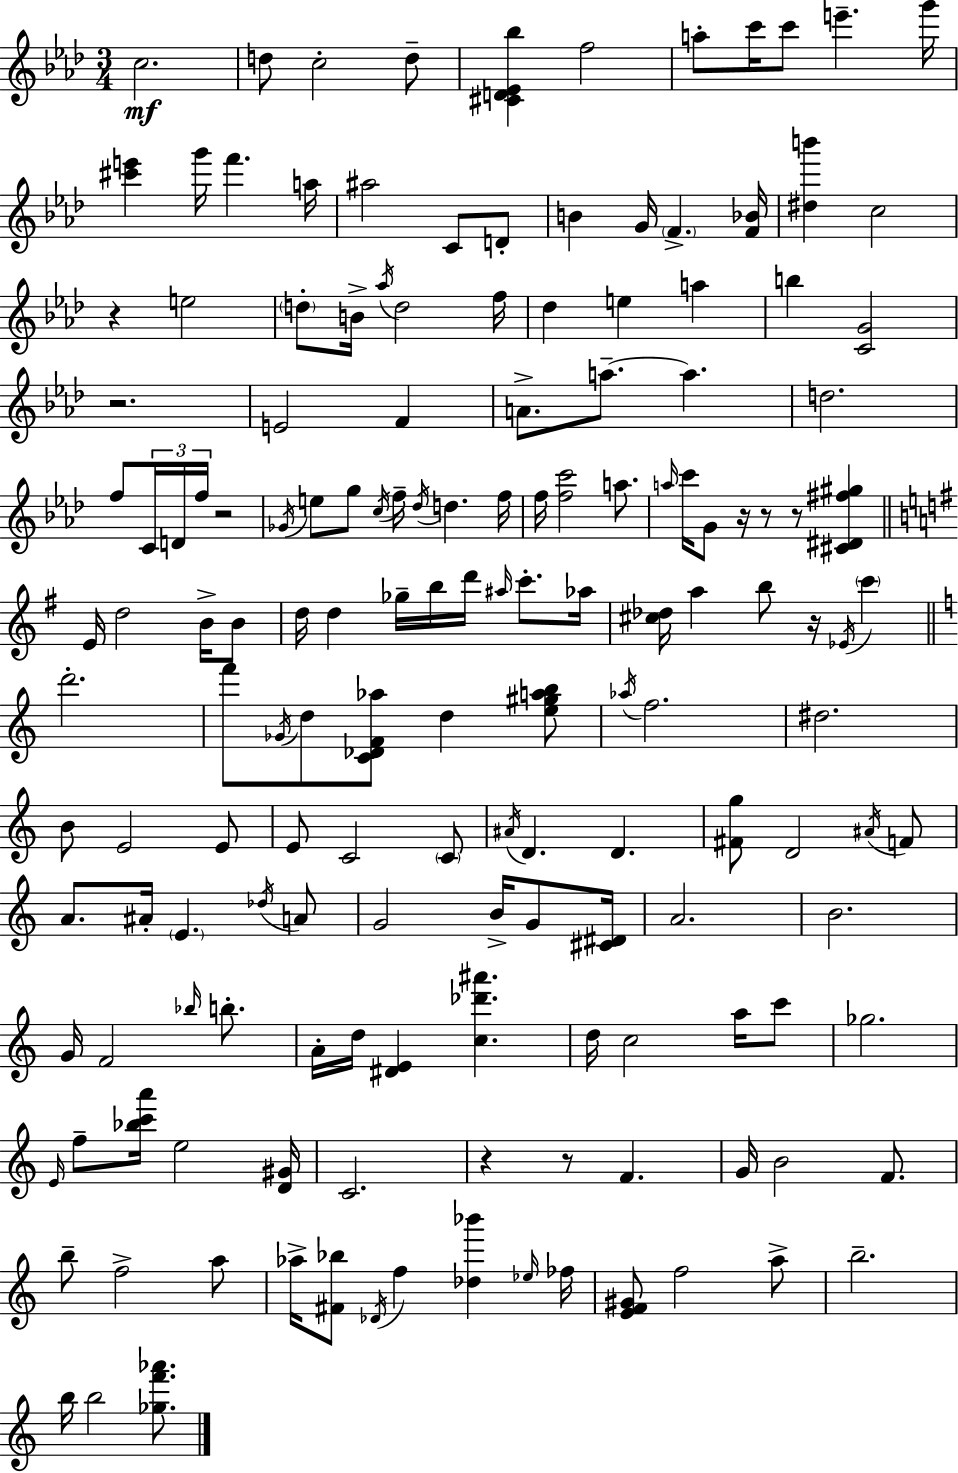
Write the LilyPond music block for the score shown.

{
  \clef treble
  \numericTimeSignature
  \time 3/4
  \key f \minor
  c''2.\mf | d''8 c''2-. d''8-- | <cis' d' ees' bes''>4 f''2 | a''8-. c'''16 c'''8 e'''4.-- g'''16 | \break <cis''' e'''>4 g'''16 f'''4. a''16 | ais''2 c'8 d'8-. | b'4 g'16 \parenthesize f'4.-> <f' bes'>16 | <dis'' b'''>4 c''2 | \break r4 e''2 | \parenthesize d''8-. b'16-> \acciaccatura { aes''16 } d''2 f''16 | des''4 e''4 a''4 | b''4 <c' g'>2 | \break r2. | e'2 f'4 | a'8.-> a''8.--~ a''4. | d''2. | \break f''8 \tuplet 3/2 { c'16 d'16 f''16 } r2 | \acciaccatura { ges'16 } e''8 g''8 \acciaccatura { c''16 } f''16-- \acciaccatura { des''16 } d''4. f''16 | f''16 <f'' c'''>2 a''8. | \grace { a''16 } c'''16 g'8 r16 r8 r8 <cis' dis' fis'' gis''>4 | \break \bar "||" \break \key g \major e'16 d''2 b'16-> b'8 | d''16 d''4 ges''16-- b''16 d'''16 \grace { ais''16 } c'''8.-. aes''16 | <cis'' des''>16 a''4 b''8 r16 \acciaccatura { ees'16 } \parenthesize c'''4 | \bar "||" \break \key c \major d'''2.-. | f'''8 \acciaccatura { ges'16 } d''8 <c' des' f' aes''>8 d''4 <e'' gis'' a'' b''>8 | \acciaccatura { aes''16 } f''2. | dis''2. | \break b'8 e'2 e'8 | e'8 c'2 \parenthesize c'8 | \acciaccatura { ais'16 } d'4. d'4. | <fis' g''>8 d'2 \acciaccatura { ais'16 } f'8 | \break a'8. ais'16-. \parenthesize e'4. \acciaccatura { des''16 } a'8 | g'2 b'16-> g'8 <cis' dis'>16 | a'2. | b'2. | \break g'16 f'2 \grace { bes''16 } b''8.-. | a'16-. d''16 <dis' e'>4 <c'' des''' ais'''>4. | d''16 c''2 a''16 c'''8 | ges''2. | \break \grace { e'16 } f''8-- <bes'' c''' a'''>16 e''2 <d' gis'>16 | c'2. | r4 r8 f'4. | g'16 b'2 f'8. | \break b''8-- f''2-> a''8 | aes''16-> <fis' bes''>8 \acciaccatura { des'16 } f''4 <des'' bes'''>4 \grace { ees''16 } fes''16 | <e' f' gis'>8 f''2 a''8-> | b''2.-- | \break b''16 b''2 <ges'' f''' aes'''>8. | \bar "|."
}